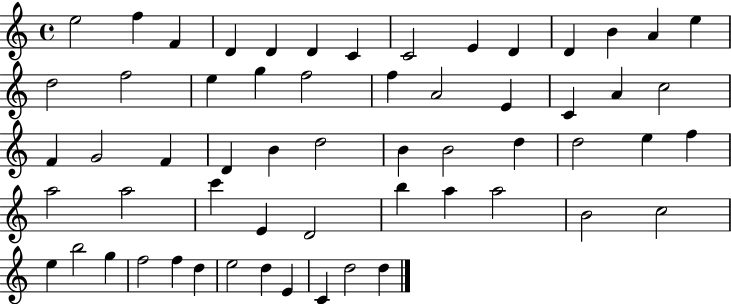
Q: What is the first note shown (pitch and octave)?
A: E5